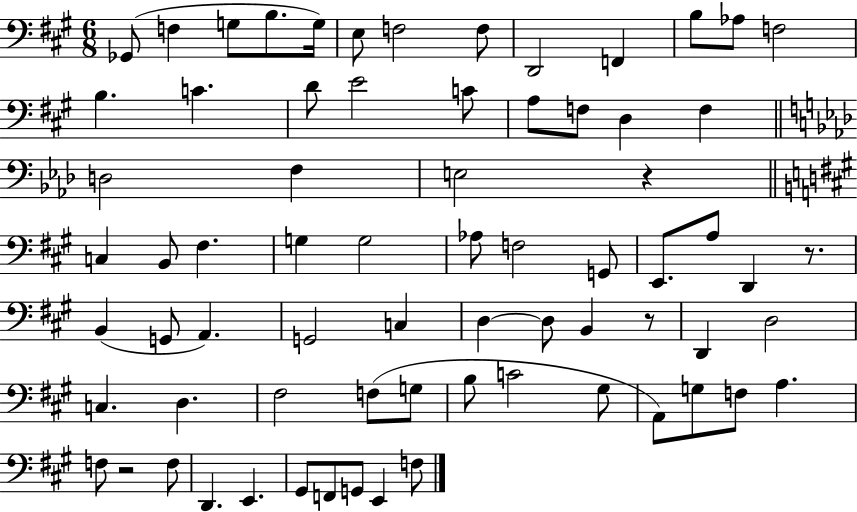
Gb2/e F3/q G3/e B3/e. G3/s E3/e F3/h F3/e D2/h F2/q B3/e Ab3/e F3/h B3/q. C4/q. D4/e E4/h C4/e A3/e F3/e D3/q F3/q D3/h F3/q E3/h R/q C3/q B2/e F#3/q. G3/q G3/h Ab3/e F3/h G2/e E2/e. A3/e D2/q R/e. B2/q G2/e A2/q. G2/h C3/q D3/q D3/e B2/q R/e D2/q D3/h C3/q. D3/q. F#3/h F3/e G3/e B3/e C4/h G#3/e A2/e G3/e F3/e A3/q. F3/e R/h F3/e D2/q. E2/q. G#2/e F2/e G2/e E2/q F3/e